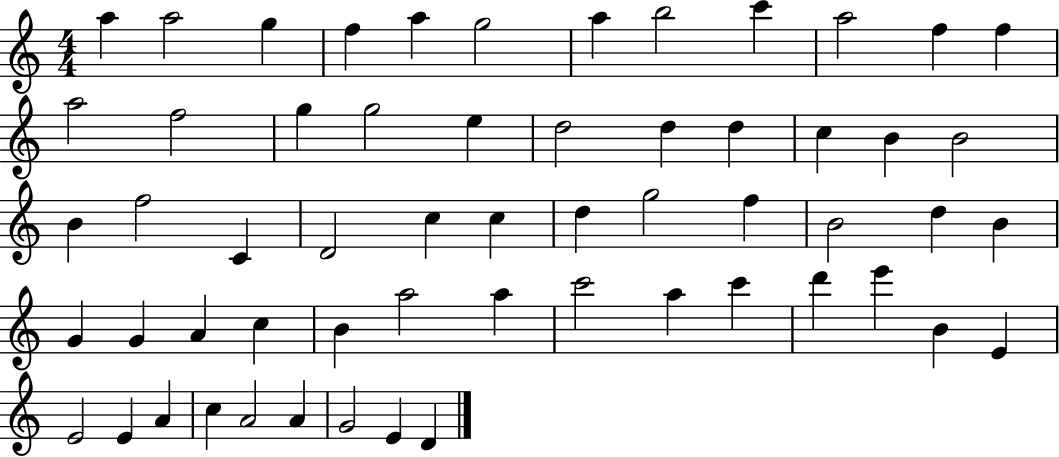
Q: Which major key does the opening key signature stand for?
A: C major